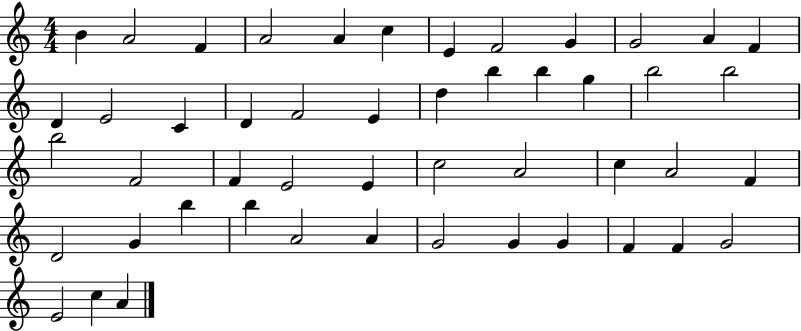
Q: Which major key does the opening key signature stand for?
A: C major